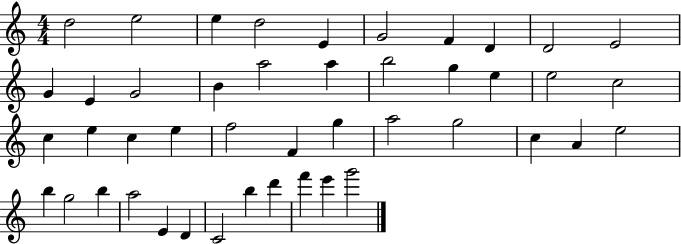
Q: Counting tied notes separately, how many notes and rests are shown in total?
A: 45